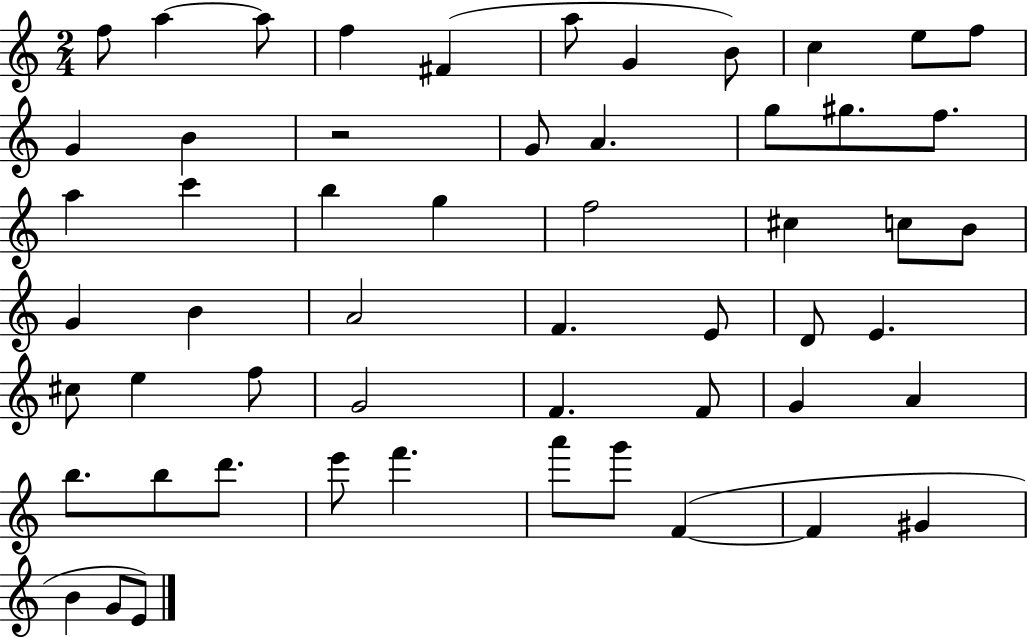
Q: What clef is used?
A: treble